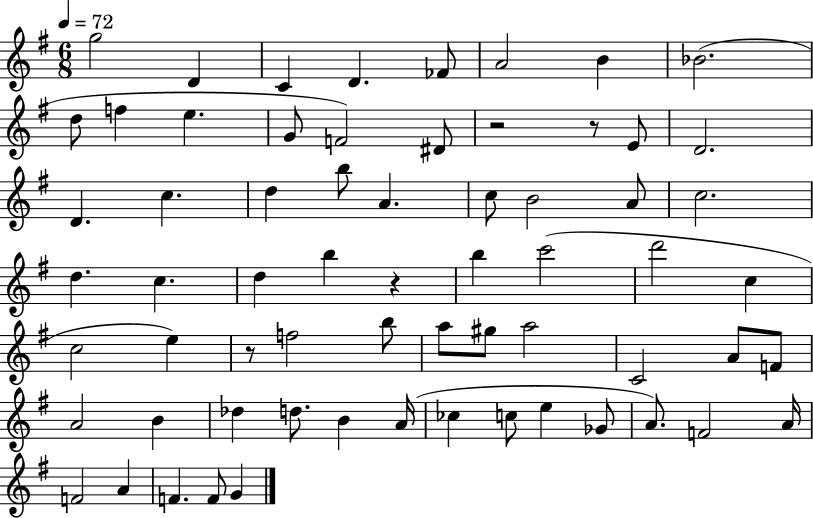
{
  \clef treble
  \numericTimeSignature
  \time 6/8
  \key g \major
  \tempo 4 = 72
  g''2 d'4 | c'4 d'4. fes'8 | a'2 b'4 | bes'2.( | \break d''8 f''4 e''4. | g'8 f'2) dis'8 | r2 r8 e'8 | d'2. | \break d'4. c''4. | d''4 b''8 a'4. | c''8 b'2 a'8 | c''2. | \break d''4. c''4. | d''4 b''4 r4 | b''4 c'''2( | d'''2 c''4 | \break c''2 e''4) | r8 f''2 b''8 | a''8 gis''8 a''2 | c'2 a'8 f'8 | \break a'2 b'4 | des''4 d''8. b'4 a'16( | ces''4 c''8 e''4 ges'8 | a'8.) f'2 a'16 | \break f'2 a'4 | f'4. f'8 g'4 | \bar "|."
}